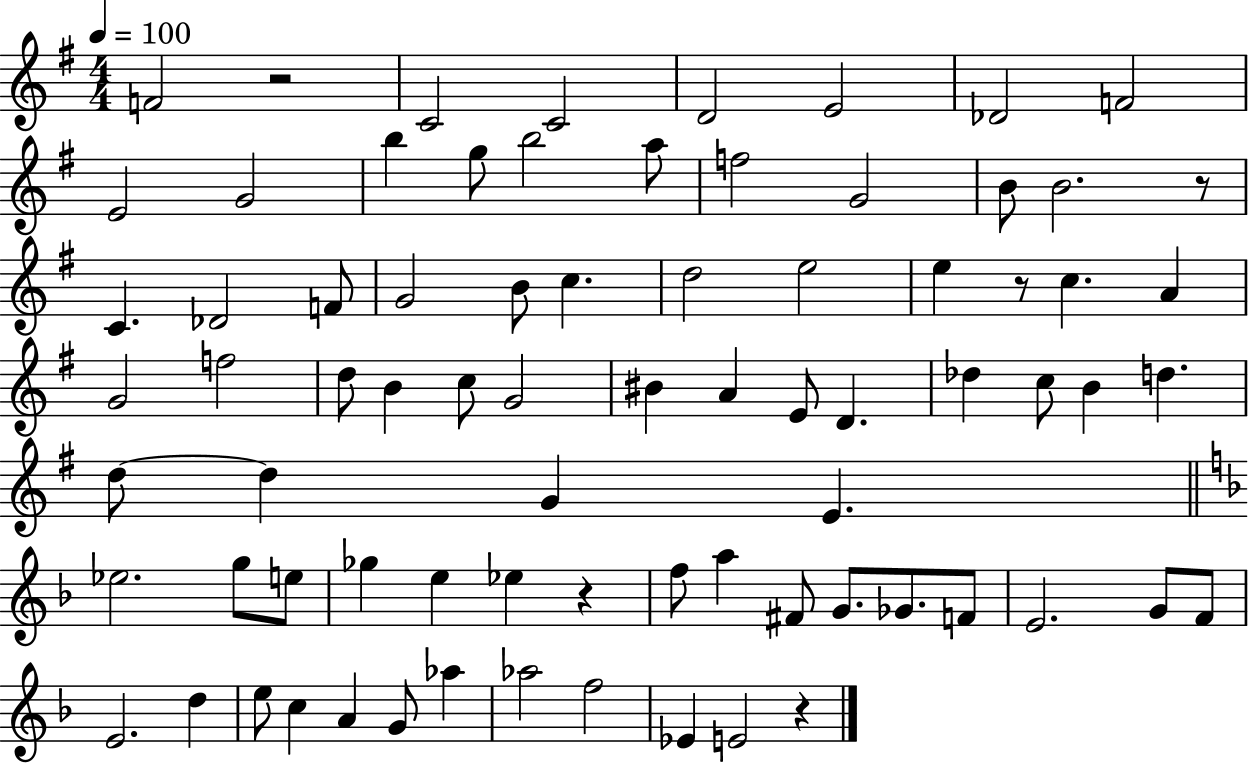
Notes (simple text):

F4/h R/h C4/h C4/h D4/h E4/h Db4/h F4/h E4/h G4/h B5/q G5/e B5/h A5/e F5/h G4/h B4/e B4/h. R/e C4/q. Db4/h F4/e G4/h B4/e C5/q. D5/h E5/h E5/q R/e C5/q. A4/q G4/h F5/h D5/e B4/q C5/e G4/h B#4/q A4/q E4/e D4/q. Db5/q C5/e B4/q D5/q. D5/e D5/q G4/q E4/q. Eb5/h. G5/e E5/e Gb5/q E5/q Eb5/q R/q F5/e A5/q F#4/e G4/e. Gb4/e. F4/e E4/h. G4/e F4/e E4/h. D5/q E5/e C5/q A4/q G4/e Ab5/q Ab5/h F5/h Eb4/q E4/h R/q